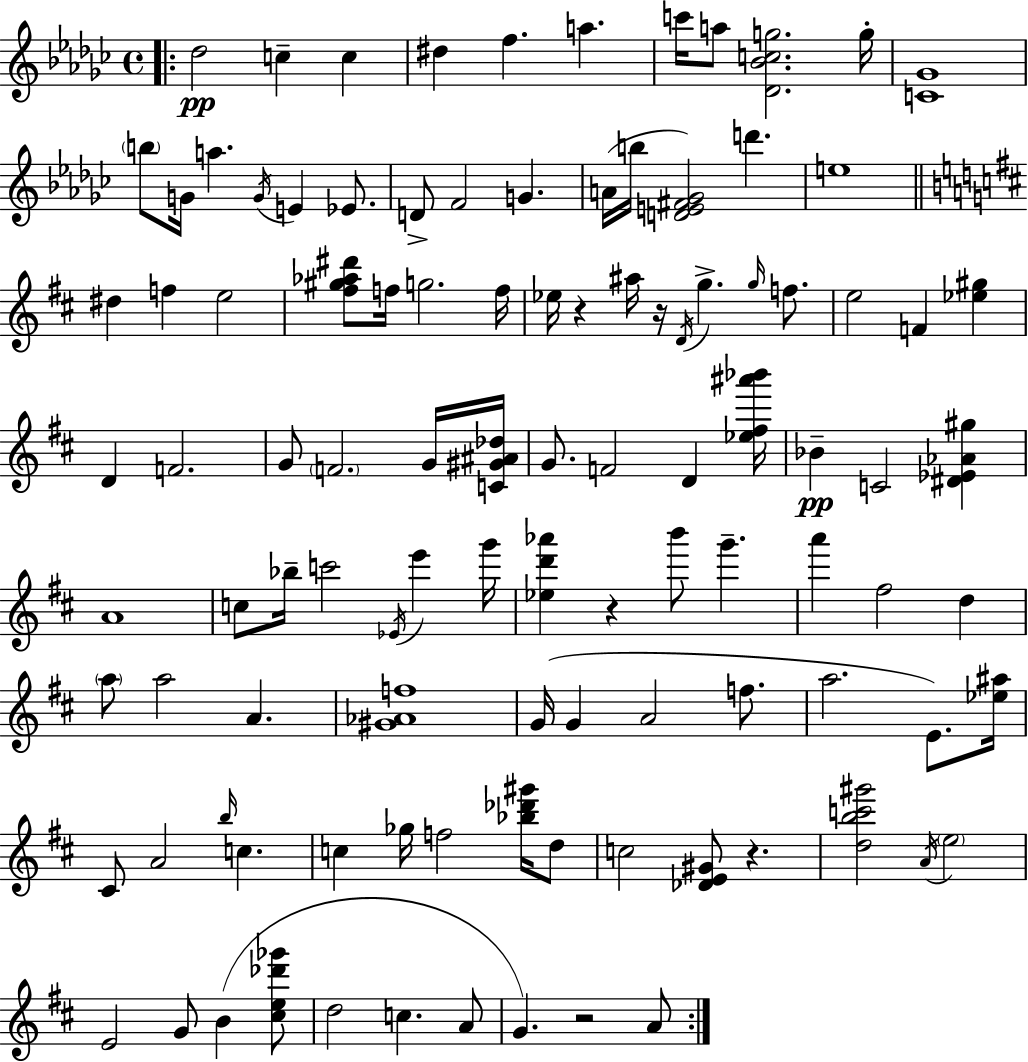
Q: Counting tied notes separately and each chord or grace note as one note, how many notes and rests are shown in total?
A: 106